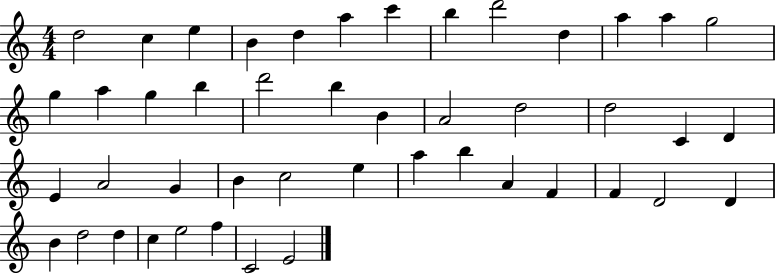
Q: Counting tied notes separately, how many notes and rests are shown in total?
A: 46